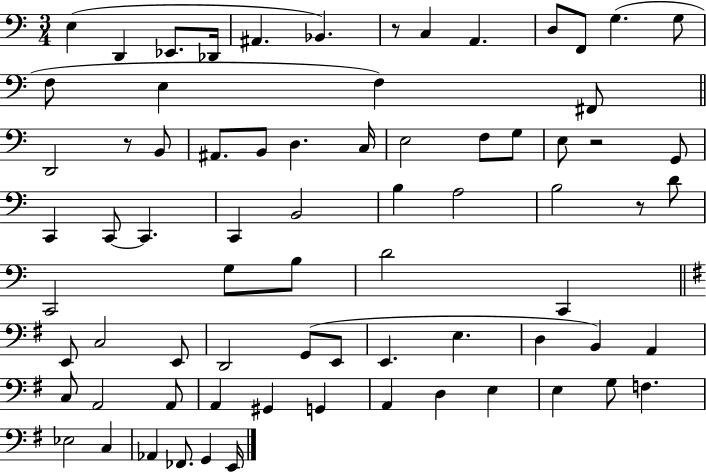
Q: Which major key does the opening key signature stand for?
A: C major